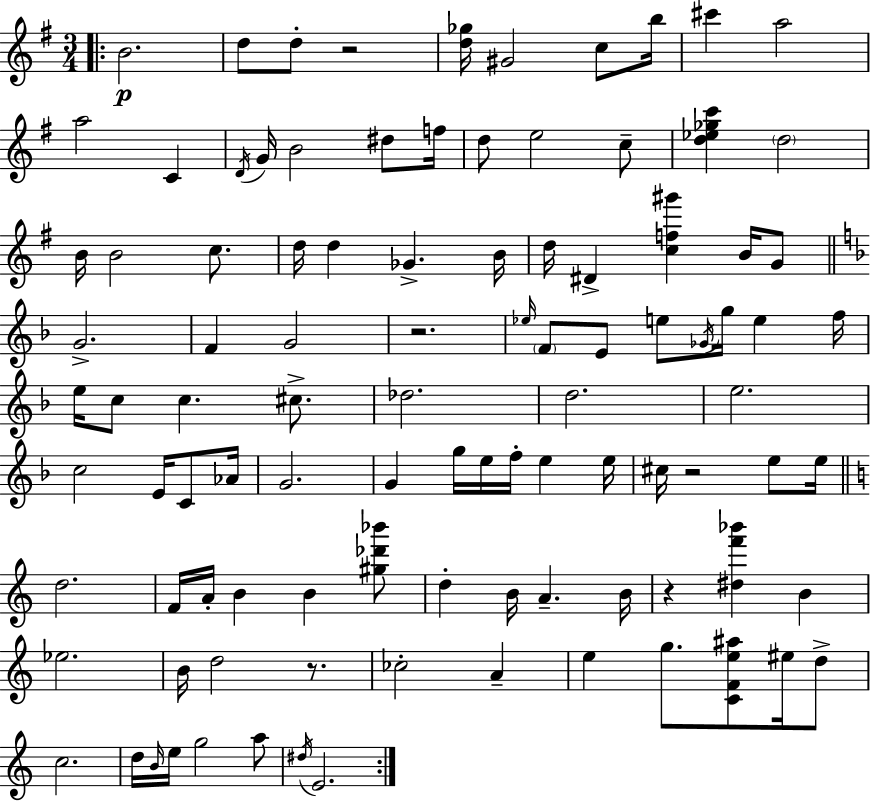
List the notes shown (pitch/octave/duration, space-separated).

B4/h. D5/e D5/e R/h [D5,Gb5]/s G#4/h C5/e B5/s C#6/q A5/h A5/h C4/q {D4/s} G4/s B4/h D#5/e F5/s D5/e E5/h C5/e [D5,Eb5,Gb5,C6]/q D5/h B4/s B4/h C5/e. D5/s D5/q Gb4/q. B4/s D5/s D#4/q [C5,F5,G#6]/q B4/s G4/e G4/h. F4/q G4/h R/h. {Eb5/s} F4/e E4/e E5/e {Gb4/s} G5/s E5/q F5/s E5/s C5/e C5/q. C#5/e. Db5/h. D5/h. E5/h. C5/h E4/s C4/e Ab4/s G4/h. G4/q G5/s E5/s F5/s E5/q E5/s C#5/s R/h E5/e E5/s D5/h. F4/s A4/s B4/q B4/q [G#5,Db6,Bb6]/e D5/q B4/s A4/q. B4/s R/q [D#5,F6,Bb6]/q B4/q Eb5/h. B4/s D5/h R/e. Cb5/h A4/q E5/q G5/e. [C4,F4,E5,A#5]/e E#5/s D5/e C5/h. D5/s {B4/s} E5/s G5/h A5/e {D#5/s} E4/h.